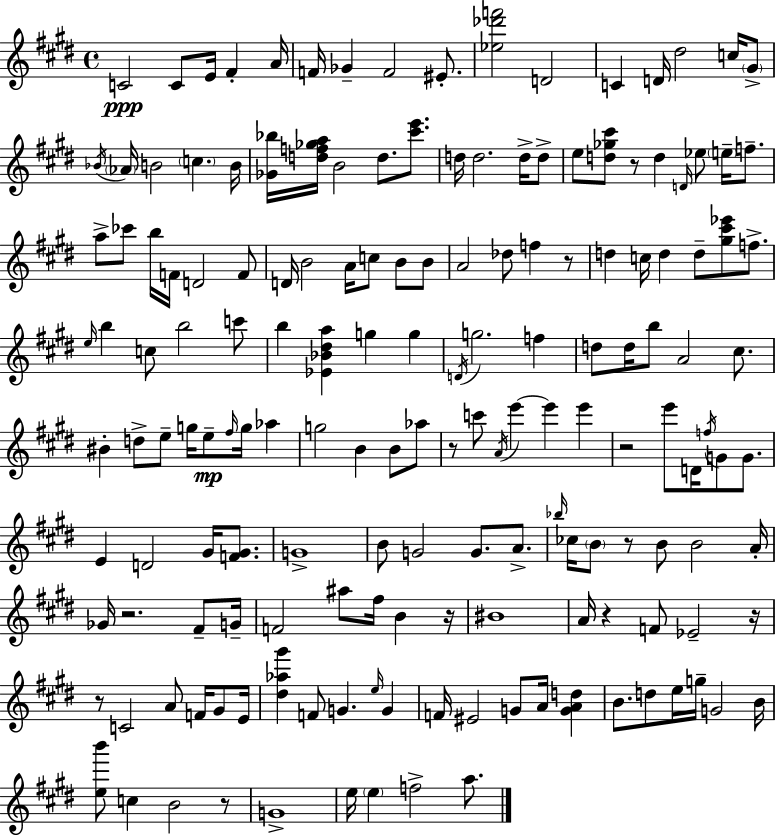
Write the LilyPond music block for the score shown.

{
  \clef treble
  \time 4/4
  \defaultTimeSignature
  \key e \major
  c'2\ppp c'8 e'16 fis'4-. a'16 | f'16 ges'4-- f'2 eis'8.-. | <ees'' des''' f'''>2 d'2 | c'4 d'16 dis''2 c''16 \parenthesize gis'8-> | \break \acciaccatura { bes'16 } \parenthesize aes'16 b'2 \parenthesize c''4. b'16 | <ges' bes''>16 <d'' f'' ges'' a''>16 b'2 d''8. <cis''' e'''>8. | d''16 d''2. d''16-> d''8-> | e''8 <d'' ges'' cis'''>8 r8 d''4 \grace { d'16 } ees''8 \parenthesize e''16-- f''8.-- | \break a''8-> ces'''8 b''16 f'16 d'2 f'8 | d'16 b'2 a'16 c''8 b'8 b'8 | a'2 des''8 f''4 r8 | d''4 c''16 d''4 d''8-- <gis'' cis''' ees'''>8 f''8.-> | \break \grace { e''16 } b''4 c''8 b''2 c'''8 | b''4 <ees' bes' dis'' a''>4 g''4 g''4 | \acciaccatura { d'16 } g''2. f''4 | d''8 d''16 b''8 a'2 cis''8. | \break bis'4-. d''8-> e''8-- g''16 e''8--\mp \grace { fis''16 } g''16 aes''4 | g''2 b'4 b'8 aes''8 | r8 c'''8 \acciaccatura { a'16 } e'''4~ e'''4 e'''4 | r2 e'''8 d'16 \acciaccatura { f''16 } g'8 g'8. | \break e'4 d'2 gis'16 <f' gis'>8. | g'1-> | b'8 g'2 g'8. a'8.-> | \grace { bes''16 } ces''16 \parenthesize b'8 r8 b'8 b'2 a'16-. | \break ges'16 r2. fis'8-- g'16-- | f'2 ais''8 fis''16 b'4 r16 | bis'1 | a'16 r4 f'8 ees'2-- r16 | \break r8 c'2 a'8 f'16 gis'8 e'16 | <dis'' aes'' gis'''>4 f'8 g'4. \grace { e''16 } g'4 | f'16 eis'2 g'8 a'16 <g' a' d''>4 | b'8. d''8 e''16 g''16-- g'2 b'16 | \break <e'' b'''>8 c''4 b'2 r8 | g'1-> | e''16 \parenthesize e''4 f''2-> a''8. | \bar "|."
}